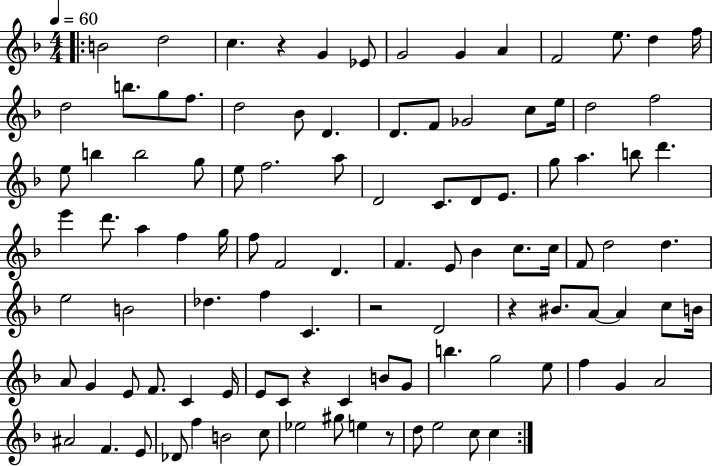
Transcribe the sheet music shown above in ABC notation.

X:1
T:
M:4/4
L:1/8
Q:1/4=60
K:F
|: =B4 d4 | c3 z2 G2 _E | G4 G2 A2 | F4 e3/2 d2 f/2 |
d4 =b3/2 g f3/2 | d4 B D3 | D3/2 F _G4 c e/2 | d4 f4 |
e =b2 =b4 g | e f6 a | D4 C3/2 D E3/2 | g a3 =b d'3 |
e'2 d'3/2 a2 f2 g/2 | f F4 D3 | F3 E B2 c3/2 c/2 | F d4 d3 |
e4 =B4 | _d3 f2 C3 | z4 D4 | z2 ^B3/2 A- A2 c =B/2 |
A G2 E F3/2 C2 E/2 | E C z2 C2 =B G | =b3 g4 e | f2 G2 A4 |
^A4 F3 E | _D f2 =B4 c | _e4 ^g =e2 z | d e4 c c2 :|